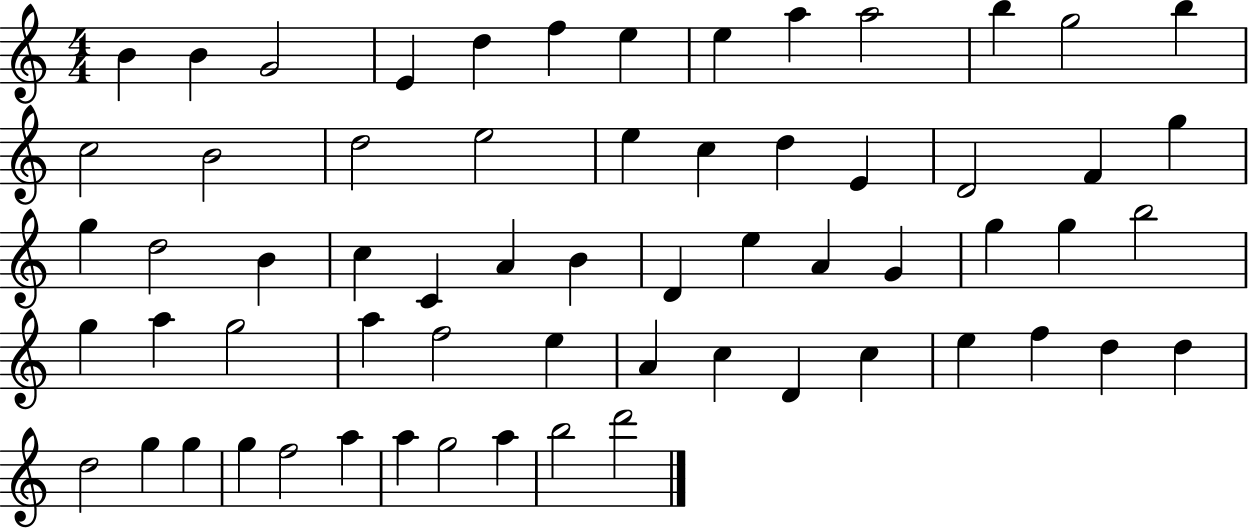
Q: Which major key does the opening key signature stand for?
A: C major